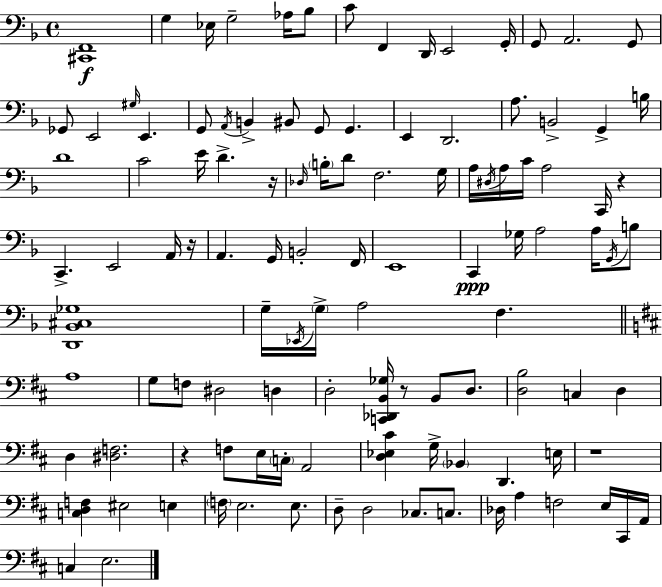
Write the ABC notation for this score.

X:1
T:
M:C
L:1/8
K:Dm clef=bass
!f![^C,,F,,]8 | G,2 _E,/2 !tenuto!G,4 _A,/2 B, | C F,,2 D,,/2 E,,4 .G,,/2 | G,, A,,6 G,, |
_G,, E,,4 {^G,/2} E,,3 | G,, {/A,,/2} !accent!=B,,2 ^B,, G,, G,,3 | E,,2 D,,6 | A,3/2 !accent!=B,,4 !accent!G,,2 =B,/2 |
D8 | C4 E/2 !accent!D3 z/2 | {_D,/2} .=B,/2 =D F,6 G,/2 | A,/2 {/^D,/2} A,/2 C/2 A,4 C,,/2 z2 |
!accent!C,,3 E,,4 A,,/2 z/2 | A,,3 G,,/2 .=B,,4 F,,/2 | E,,8 | !ppp!C,,2 _G,/2 A,4 A,/2 {/=G,,/2} =B, |
[D,,B,,^C,_G,]8 | !tenuto!G,/2 {/_E,,/2} !accent!G,/2 A,4 F,3 ||
K:D clef=bass
A,8 | G, =F, ^D,4 =D,2 | .D,4 [=C,,_D,,B,,_G,]/2 z B,, =D,3/2 | [D,B,]4 =C,2 D,2 |
D,2 [^D,=F,]6 | z2 =F, E,/2 .=C,/2 A,,4 | [D,_E,C]2 !accent!G,/2 _B,,2 D,,3 =E,/2 | z8 |
[=C,D,=F,]2 ^E,4 =E,2 | =F,/2 E,6 E,3/2 | !tenuto!D, D,4 _C,3/2 =C,3/2 | _D,/2 A,2 =F,4 E,/2 C,,/2 A,,/2 |
=C,2 E,6 |]